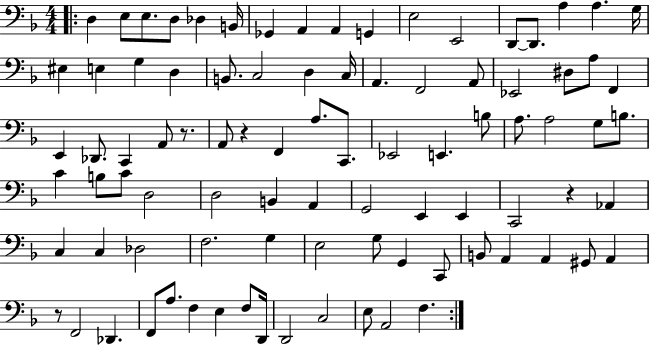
D3/q E3/e E3/e. D3/e Db3/q B2/s Gb2/q A2/q A2/q G2/q E3/h E2/h D2/e D2/e. A3/q A3/q. G3/s E#3/q E3/q G3/q D3/q B2/e. C3/h D3/q C3/s A2/q. F2/h A2/e Eb2/h D#3/e A3/e F2/q E2/q Db2/e. C2/q A2/e R/e. A2/e R/q F2/q A3/e. C2/e. Eb2/h E2/q. B3/e A3/e. A3/h G3/e B3/e. C4/q B3/e C4/e D3/h D3/h B2/q A2/q G2/h E2/q E2/q C2/h R/q Ab2/q C3/q C3/q Db3/h F3/h. G3/q E3/h G3/e G2/q C2/e B2/e A2/q A2/q G#2/e A2/q R/e F2/h Db2/q. F2/e A3/e. F3/q E3/q F3/e D2/s D2/h C3/h E3/e A2/h F3/q.